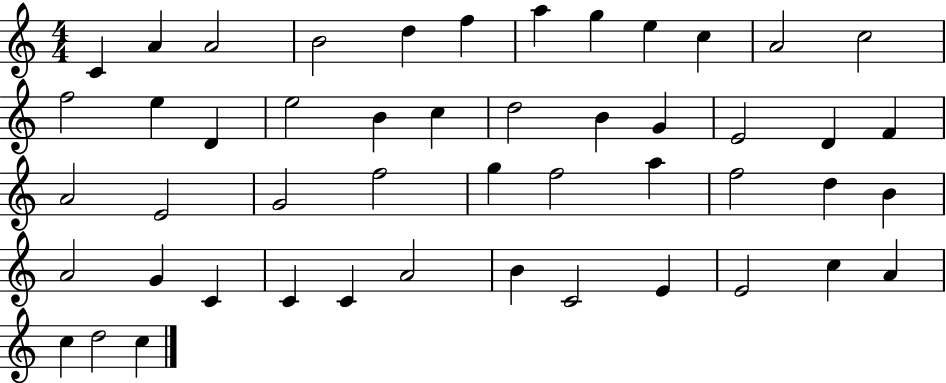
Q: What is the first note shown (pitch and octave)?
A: C4